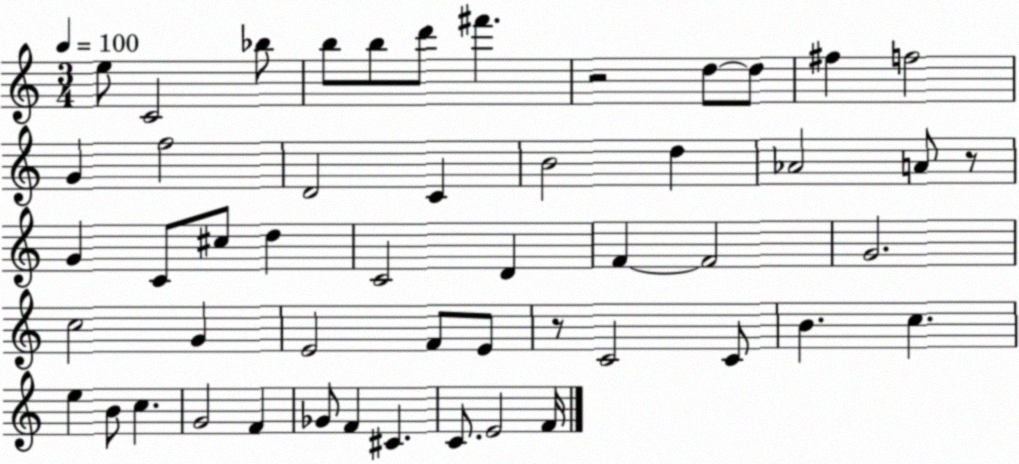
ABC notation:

X:1
T:
M:3/4
L:1/8
Q:1/4=100
K:C
e C4 _b | b b d' ^f'3 | z4 d- d | ^f2 =f4 |
G2 f4 | D4 C2 | B4 d2 | _A4 =A z |
G2 C ^c d2 | C4 D2 | F2- F4 | G6 |
c4 G2 | E4 F E | z C4 C | B3 c3 |
e2 B c3 | G4 F2 | _G F2 ^C3 | C3/2 E4 F/2 |]